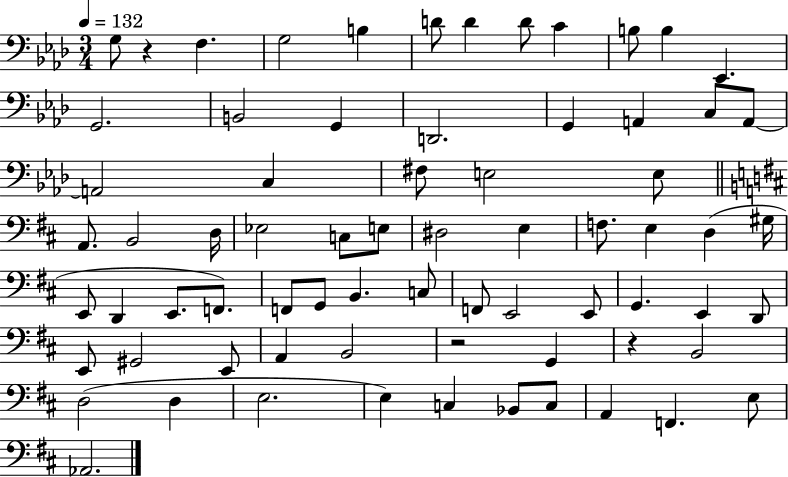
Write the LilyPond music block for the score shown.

{
  \clef bass
  \numericTimeSignature
  \time 3/4
  \key aes \major
  \tempo 4 = 132
  g8 r4 f4. | g2 b4 | d'8 d'4 d'8 c'4 | b8 b4 ees,4. | \break g,2. | b,2 g,4 | d,2. | g,4 a,4 c8 a,8~ | \break a,2 c4 | fis8 e2 e8 | \bar "||" \break \key d \major a,8. b,2 d16 | ees2 c8 e8 | dis2 e4 | f8. e4 d4( gis16 | \break e,8 d,4 e,8. f,8.) | f,8 g,8 b,4. c8 | f,8 e,2 e,8 | g,4. e,4 d,8 | \break e,8 gis,2 e,8 | a,4 b,2 | r2 g,4 | r4 b,2 | \break d2( d4 | e2. | e4) c4 bes,8 c8 | a,4 f,4. e8 | \break aes,2. | \bar "|."
}